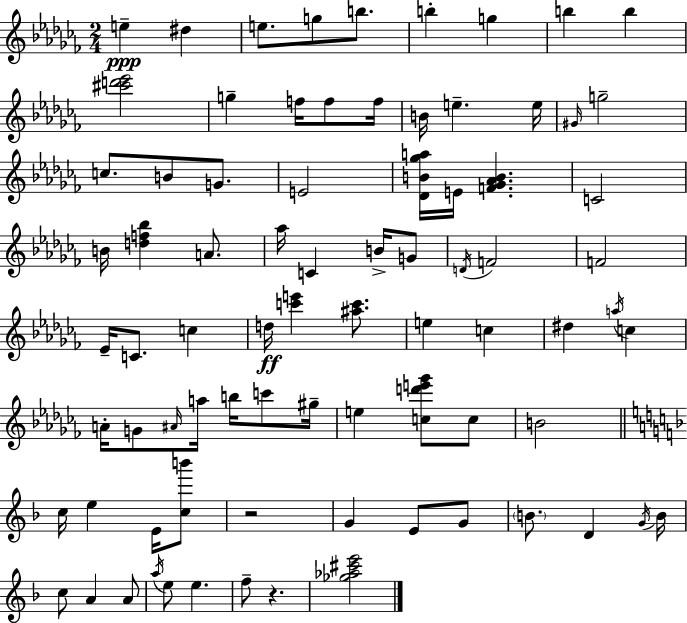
X:1
T:
M:2/4
L:1/8
K:Abm
!ppp!!tenuto!=e2 ^d2 | =e3/2 =g =b3/2 | .=b2 =g2 | =b2 =b2 |
[^c'=d'e']4 | !tenuto!=g2 =f/2 =f =f/2 | =B/2 !tenuto!=e3 =e/2 | {^G/2} !tenuto!=g4 |
=c3/2 =B =G3/2 | =E4 | [D=Bg=a]/2 =E/2 [=FG_A=B]3 | =C4 |
=B/2 [=d=f_b]2 =A3/2 | a/2 =C2 !accent!=B/2 =G | {/=D/2} =F4 | =F4 |
!tenuto!E/2 =C3/2 =c2 | !ff!=d/2 [=c'=e']2 [^a=c']3/2 | =e2 =c2 | ^d2 {/=a/2} =c2 |
.=A/2 =G {^A/2} =a/2 =b/2 =c' !tenuto!^g/2 | =e2 [=c=d'=e'g'] =c | =B4 ||
K:F
c/2 e2 E/2 [c=b'] | z4 | G2 E G | =B3/2 D2 {/G/2} =B/2 |
c A2 A | {/a/2} e e3 | !tenuto!f z3 | [_g_a^c'e']4 |]